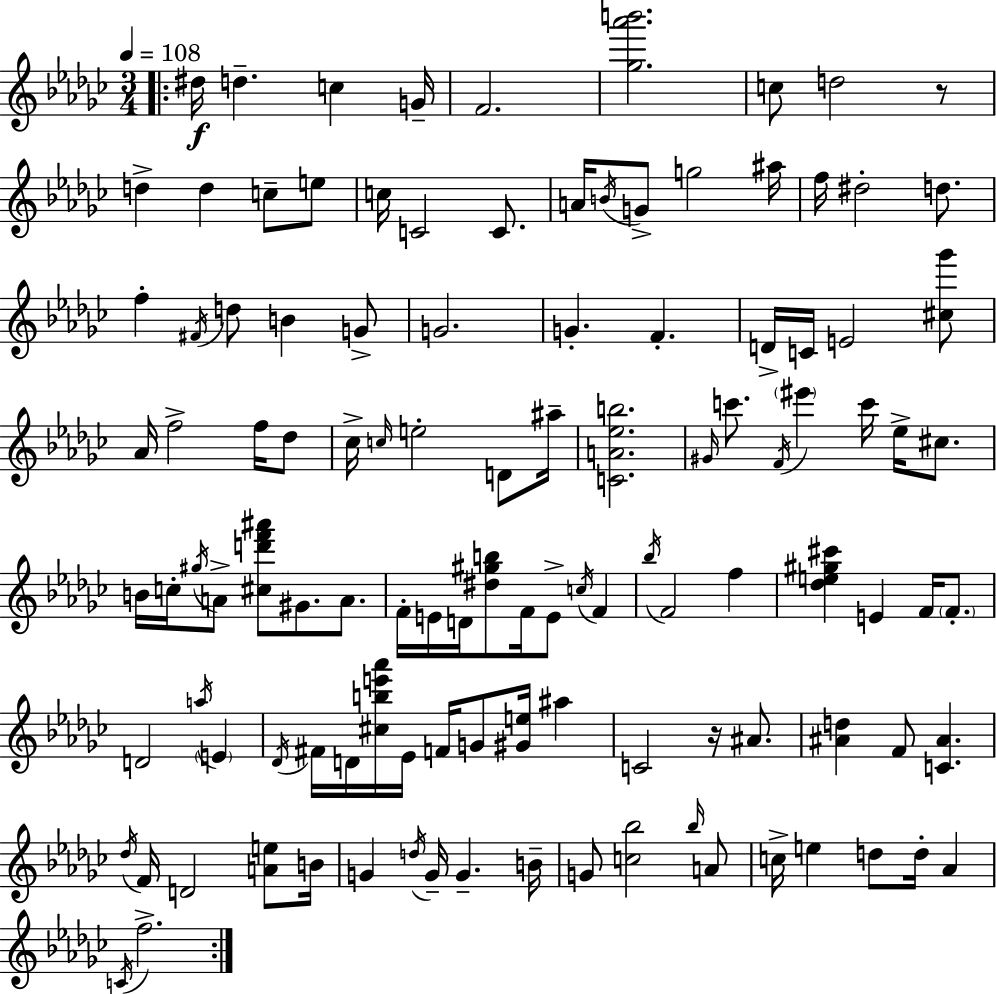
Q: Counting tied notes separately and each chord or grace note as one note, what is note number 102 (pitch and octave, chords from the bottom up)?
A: G4